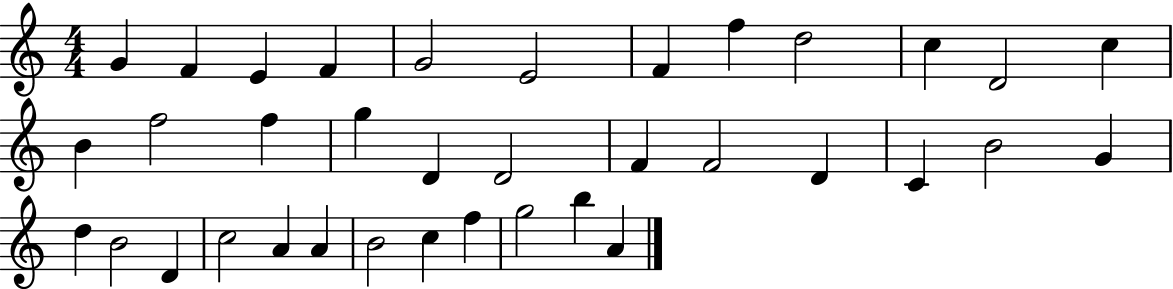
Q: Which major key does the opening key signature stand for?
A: C major